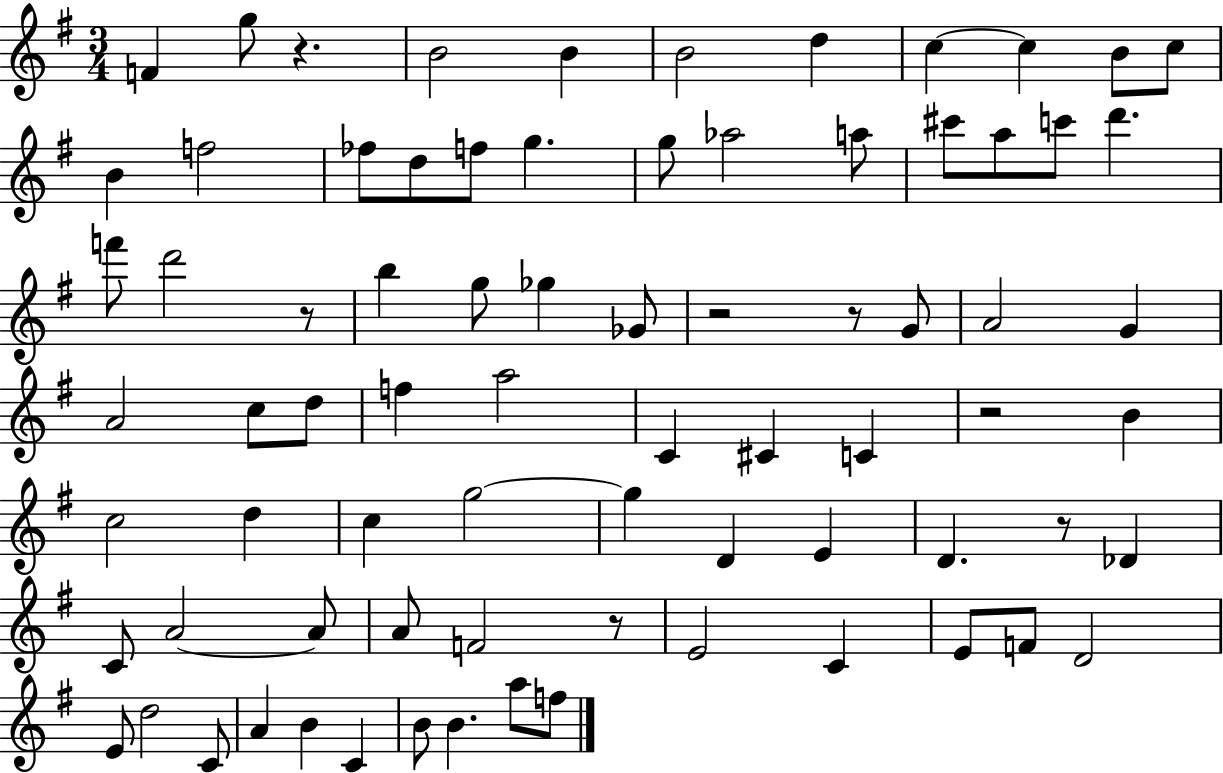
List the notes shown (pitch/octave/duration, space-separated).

F4/q G5/e R/q. B4/h B4/q B4/h D5/q C5/q C5/q B4/e C5/e B4/q F5/h Fb5/e D5/e F5/e G5/q. G5/e Ab5/h A5/e C#6/e A5/e C6/e D6/q. F6/e D6/h R/e B5/q G5/e Gb5/q Gb4/e R/h R/e G4/e A4/h G4/q A4/h C5/e D5/e F5/q A5/h C4/q C#4/q C4/q R/h B4/q C5/h D5/q C5/q G5/h G5/q D4/q E4/q D4/q. R/e Db4/q C4/e A4/h A4/e A4/e F4/h R/e E4/h C4/q E4/e F4/e D4/h E4/e D5/h C4/e A4/q B4/q C4/q B4/e B4/q. A5/e F5/e